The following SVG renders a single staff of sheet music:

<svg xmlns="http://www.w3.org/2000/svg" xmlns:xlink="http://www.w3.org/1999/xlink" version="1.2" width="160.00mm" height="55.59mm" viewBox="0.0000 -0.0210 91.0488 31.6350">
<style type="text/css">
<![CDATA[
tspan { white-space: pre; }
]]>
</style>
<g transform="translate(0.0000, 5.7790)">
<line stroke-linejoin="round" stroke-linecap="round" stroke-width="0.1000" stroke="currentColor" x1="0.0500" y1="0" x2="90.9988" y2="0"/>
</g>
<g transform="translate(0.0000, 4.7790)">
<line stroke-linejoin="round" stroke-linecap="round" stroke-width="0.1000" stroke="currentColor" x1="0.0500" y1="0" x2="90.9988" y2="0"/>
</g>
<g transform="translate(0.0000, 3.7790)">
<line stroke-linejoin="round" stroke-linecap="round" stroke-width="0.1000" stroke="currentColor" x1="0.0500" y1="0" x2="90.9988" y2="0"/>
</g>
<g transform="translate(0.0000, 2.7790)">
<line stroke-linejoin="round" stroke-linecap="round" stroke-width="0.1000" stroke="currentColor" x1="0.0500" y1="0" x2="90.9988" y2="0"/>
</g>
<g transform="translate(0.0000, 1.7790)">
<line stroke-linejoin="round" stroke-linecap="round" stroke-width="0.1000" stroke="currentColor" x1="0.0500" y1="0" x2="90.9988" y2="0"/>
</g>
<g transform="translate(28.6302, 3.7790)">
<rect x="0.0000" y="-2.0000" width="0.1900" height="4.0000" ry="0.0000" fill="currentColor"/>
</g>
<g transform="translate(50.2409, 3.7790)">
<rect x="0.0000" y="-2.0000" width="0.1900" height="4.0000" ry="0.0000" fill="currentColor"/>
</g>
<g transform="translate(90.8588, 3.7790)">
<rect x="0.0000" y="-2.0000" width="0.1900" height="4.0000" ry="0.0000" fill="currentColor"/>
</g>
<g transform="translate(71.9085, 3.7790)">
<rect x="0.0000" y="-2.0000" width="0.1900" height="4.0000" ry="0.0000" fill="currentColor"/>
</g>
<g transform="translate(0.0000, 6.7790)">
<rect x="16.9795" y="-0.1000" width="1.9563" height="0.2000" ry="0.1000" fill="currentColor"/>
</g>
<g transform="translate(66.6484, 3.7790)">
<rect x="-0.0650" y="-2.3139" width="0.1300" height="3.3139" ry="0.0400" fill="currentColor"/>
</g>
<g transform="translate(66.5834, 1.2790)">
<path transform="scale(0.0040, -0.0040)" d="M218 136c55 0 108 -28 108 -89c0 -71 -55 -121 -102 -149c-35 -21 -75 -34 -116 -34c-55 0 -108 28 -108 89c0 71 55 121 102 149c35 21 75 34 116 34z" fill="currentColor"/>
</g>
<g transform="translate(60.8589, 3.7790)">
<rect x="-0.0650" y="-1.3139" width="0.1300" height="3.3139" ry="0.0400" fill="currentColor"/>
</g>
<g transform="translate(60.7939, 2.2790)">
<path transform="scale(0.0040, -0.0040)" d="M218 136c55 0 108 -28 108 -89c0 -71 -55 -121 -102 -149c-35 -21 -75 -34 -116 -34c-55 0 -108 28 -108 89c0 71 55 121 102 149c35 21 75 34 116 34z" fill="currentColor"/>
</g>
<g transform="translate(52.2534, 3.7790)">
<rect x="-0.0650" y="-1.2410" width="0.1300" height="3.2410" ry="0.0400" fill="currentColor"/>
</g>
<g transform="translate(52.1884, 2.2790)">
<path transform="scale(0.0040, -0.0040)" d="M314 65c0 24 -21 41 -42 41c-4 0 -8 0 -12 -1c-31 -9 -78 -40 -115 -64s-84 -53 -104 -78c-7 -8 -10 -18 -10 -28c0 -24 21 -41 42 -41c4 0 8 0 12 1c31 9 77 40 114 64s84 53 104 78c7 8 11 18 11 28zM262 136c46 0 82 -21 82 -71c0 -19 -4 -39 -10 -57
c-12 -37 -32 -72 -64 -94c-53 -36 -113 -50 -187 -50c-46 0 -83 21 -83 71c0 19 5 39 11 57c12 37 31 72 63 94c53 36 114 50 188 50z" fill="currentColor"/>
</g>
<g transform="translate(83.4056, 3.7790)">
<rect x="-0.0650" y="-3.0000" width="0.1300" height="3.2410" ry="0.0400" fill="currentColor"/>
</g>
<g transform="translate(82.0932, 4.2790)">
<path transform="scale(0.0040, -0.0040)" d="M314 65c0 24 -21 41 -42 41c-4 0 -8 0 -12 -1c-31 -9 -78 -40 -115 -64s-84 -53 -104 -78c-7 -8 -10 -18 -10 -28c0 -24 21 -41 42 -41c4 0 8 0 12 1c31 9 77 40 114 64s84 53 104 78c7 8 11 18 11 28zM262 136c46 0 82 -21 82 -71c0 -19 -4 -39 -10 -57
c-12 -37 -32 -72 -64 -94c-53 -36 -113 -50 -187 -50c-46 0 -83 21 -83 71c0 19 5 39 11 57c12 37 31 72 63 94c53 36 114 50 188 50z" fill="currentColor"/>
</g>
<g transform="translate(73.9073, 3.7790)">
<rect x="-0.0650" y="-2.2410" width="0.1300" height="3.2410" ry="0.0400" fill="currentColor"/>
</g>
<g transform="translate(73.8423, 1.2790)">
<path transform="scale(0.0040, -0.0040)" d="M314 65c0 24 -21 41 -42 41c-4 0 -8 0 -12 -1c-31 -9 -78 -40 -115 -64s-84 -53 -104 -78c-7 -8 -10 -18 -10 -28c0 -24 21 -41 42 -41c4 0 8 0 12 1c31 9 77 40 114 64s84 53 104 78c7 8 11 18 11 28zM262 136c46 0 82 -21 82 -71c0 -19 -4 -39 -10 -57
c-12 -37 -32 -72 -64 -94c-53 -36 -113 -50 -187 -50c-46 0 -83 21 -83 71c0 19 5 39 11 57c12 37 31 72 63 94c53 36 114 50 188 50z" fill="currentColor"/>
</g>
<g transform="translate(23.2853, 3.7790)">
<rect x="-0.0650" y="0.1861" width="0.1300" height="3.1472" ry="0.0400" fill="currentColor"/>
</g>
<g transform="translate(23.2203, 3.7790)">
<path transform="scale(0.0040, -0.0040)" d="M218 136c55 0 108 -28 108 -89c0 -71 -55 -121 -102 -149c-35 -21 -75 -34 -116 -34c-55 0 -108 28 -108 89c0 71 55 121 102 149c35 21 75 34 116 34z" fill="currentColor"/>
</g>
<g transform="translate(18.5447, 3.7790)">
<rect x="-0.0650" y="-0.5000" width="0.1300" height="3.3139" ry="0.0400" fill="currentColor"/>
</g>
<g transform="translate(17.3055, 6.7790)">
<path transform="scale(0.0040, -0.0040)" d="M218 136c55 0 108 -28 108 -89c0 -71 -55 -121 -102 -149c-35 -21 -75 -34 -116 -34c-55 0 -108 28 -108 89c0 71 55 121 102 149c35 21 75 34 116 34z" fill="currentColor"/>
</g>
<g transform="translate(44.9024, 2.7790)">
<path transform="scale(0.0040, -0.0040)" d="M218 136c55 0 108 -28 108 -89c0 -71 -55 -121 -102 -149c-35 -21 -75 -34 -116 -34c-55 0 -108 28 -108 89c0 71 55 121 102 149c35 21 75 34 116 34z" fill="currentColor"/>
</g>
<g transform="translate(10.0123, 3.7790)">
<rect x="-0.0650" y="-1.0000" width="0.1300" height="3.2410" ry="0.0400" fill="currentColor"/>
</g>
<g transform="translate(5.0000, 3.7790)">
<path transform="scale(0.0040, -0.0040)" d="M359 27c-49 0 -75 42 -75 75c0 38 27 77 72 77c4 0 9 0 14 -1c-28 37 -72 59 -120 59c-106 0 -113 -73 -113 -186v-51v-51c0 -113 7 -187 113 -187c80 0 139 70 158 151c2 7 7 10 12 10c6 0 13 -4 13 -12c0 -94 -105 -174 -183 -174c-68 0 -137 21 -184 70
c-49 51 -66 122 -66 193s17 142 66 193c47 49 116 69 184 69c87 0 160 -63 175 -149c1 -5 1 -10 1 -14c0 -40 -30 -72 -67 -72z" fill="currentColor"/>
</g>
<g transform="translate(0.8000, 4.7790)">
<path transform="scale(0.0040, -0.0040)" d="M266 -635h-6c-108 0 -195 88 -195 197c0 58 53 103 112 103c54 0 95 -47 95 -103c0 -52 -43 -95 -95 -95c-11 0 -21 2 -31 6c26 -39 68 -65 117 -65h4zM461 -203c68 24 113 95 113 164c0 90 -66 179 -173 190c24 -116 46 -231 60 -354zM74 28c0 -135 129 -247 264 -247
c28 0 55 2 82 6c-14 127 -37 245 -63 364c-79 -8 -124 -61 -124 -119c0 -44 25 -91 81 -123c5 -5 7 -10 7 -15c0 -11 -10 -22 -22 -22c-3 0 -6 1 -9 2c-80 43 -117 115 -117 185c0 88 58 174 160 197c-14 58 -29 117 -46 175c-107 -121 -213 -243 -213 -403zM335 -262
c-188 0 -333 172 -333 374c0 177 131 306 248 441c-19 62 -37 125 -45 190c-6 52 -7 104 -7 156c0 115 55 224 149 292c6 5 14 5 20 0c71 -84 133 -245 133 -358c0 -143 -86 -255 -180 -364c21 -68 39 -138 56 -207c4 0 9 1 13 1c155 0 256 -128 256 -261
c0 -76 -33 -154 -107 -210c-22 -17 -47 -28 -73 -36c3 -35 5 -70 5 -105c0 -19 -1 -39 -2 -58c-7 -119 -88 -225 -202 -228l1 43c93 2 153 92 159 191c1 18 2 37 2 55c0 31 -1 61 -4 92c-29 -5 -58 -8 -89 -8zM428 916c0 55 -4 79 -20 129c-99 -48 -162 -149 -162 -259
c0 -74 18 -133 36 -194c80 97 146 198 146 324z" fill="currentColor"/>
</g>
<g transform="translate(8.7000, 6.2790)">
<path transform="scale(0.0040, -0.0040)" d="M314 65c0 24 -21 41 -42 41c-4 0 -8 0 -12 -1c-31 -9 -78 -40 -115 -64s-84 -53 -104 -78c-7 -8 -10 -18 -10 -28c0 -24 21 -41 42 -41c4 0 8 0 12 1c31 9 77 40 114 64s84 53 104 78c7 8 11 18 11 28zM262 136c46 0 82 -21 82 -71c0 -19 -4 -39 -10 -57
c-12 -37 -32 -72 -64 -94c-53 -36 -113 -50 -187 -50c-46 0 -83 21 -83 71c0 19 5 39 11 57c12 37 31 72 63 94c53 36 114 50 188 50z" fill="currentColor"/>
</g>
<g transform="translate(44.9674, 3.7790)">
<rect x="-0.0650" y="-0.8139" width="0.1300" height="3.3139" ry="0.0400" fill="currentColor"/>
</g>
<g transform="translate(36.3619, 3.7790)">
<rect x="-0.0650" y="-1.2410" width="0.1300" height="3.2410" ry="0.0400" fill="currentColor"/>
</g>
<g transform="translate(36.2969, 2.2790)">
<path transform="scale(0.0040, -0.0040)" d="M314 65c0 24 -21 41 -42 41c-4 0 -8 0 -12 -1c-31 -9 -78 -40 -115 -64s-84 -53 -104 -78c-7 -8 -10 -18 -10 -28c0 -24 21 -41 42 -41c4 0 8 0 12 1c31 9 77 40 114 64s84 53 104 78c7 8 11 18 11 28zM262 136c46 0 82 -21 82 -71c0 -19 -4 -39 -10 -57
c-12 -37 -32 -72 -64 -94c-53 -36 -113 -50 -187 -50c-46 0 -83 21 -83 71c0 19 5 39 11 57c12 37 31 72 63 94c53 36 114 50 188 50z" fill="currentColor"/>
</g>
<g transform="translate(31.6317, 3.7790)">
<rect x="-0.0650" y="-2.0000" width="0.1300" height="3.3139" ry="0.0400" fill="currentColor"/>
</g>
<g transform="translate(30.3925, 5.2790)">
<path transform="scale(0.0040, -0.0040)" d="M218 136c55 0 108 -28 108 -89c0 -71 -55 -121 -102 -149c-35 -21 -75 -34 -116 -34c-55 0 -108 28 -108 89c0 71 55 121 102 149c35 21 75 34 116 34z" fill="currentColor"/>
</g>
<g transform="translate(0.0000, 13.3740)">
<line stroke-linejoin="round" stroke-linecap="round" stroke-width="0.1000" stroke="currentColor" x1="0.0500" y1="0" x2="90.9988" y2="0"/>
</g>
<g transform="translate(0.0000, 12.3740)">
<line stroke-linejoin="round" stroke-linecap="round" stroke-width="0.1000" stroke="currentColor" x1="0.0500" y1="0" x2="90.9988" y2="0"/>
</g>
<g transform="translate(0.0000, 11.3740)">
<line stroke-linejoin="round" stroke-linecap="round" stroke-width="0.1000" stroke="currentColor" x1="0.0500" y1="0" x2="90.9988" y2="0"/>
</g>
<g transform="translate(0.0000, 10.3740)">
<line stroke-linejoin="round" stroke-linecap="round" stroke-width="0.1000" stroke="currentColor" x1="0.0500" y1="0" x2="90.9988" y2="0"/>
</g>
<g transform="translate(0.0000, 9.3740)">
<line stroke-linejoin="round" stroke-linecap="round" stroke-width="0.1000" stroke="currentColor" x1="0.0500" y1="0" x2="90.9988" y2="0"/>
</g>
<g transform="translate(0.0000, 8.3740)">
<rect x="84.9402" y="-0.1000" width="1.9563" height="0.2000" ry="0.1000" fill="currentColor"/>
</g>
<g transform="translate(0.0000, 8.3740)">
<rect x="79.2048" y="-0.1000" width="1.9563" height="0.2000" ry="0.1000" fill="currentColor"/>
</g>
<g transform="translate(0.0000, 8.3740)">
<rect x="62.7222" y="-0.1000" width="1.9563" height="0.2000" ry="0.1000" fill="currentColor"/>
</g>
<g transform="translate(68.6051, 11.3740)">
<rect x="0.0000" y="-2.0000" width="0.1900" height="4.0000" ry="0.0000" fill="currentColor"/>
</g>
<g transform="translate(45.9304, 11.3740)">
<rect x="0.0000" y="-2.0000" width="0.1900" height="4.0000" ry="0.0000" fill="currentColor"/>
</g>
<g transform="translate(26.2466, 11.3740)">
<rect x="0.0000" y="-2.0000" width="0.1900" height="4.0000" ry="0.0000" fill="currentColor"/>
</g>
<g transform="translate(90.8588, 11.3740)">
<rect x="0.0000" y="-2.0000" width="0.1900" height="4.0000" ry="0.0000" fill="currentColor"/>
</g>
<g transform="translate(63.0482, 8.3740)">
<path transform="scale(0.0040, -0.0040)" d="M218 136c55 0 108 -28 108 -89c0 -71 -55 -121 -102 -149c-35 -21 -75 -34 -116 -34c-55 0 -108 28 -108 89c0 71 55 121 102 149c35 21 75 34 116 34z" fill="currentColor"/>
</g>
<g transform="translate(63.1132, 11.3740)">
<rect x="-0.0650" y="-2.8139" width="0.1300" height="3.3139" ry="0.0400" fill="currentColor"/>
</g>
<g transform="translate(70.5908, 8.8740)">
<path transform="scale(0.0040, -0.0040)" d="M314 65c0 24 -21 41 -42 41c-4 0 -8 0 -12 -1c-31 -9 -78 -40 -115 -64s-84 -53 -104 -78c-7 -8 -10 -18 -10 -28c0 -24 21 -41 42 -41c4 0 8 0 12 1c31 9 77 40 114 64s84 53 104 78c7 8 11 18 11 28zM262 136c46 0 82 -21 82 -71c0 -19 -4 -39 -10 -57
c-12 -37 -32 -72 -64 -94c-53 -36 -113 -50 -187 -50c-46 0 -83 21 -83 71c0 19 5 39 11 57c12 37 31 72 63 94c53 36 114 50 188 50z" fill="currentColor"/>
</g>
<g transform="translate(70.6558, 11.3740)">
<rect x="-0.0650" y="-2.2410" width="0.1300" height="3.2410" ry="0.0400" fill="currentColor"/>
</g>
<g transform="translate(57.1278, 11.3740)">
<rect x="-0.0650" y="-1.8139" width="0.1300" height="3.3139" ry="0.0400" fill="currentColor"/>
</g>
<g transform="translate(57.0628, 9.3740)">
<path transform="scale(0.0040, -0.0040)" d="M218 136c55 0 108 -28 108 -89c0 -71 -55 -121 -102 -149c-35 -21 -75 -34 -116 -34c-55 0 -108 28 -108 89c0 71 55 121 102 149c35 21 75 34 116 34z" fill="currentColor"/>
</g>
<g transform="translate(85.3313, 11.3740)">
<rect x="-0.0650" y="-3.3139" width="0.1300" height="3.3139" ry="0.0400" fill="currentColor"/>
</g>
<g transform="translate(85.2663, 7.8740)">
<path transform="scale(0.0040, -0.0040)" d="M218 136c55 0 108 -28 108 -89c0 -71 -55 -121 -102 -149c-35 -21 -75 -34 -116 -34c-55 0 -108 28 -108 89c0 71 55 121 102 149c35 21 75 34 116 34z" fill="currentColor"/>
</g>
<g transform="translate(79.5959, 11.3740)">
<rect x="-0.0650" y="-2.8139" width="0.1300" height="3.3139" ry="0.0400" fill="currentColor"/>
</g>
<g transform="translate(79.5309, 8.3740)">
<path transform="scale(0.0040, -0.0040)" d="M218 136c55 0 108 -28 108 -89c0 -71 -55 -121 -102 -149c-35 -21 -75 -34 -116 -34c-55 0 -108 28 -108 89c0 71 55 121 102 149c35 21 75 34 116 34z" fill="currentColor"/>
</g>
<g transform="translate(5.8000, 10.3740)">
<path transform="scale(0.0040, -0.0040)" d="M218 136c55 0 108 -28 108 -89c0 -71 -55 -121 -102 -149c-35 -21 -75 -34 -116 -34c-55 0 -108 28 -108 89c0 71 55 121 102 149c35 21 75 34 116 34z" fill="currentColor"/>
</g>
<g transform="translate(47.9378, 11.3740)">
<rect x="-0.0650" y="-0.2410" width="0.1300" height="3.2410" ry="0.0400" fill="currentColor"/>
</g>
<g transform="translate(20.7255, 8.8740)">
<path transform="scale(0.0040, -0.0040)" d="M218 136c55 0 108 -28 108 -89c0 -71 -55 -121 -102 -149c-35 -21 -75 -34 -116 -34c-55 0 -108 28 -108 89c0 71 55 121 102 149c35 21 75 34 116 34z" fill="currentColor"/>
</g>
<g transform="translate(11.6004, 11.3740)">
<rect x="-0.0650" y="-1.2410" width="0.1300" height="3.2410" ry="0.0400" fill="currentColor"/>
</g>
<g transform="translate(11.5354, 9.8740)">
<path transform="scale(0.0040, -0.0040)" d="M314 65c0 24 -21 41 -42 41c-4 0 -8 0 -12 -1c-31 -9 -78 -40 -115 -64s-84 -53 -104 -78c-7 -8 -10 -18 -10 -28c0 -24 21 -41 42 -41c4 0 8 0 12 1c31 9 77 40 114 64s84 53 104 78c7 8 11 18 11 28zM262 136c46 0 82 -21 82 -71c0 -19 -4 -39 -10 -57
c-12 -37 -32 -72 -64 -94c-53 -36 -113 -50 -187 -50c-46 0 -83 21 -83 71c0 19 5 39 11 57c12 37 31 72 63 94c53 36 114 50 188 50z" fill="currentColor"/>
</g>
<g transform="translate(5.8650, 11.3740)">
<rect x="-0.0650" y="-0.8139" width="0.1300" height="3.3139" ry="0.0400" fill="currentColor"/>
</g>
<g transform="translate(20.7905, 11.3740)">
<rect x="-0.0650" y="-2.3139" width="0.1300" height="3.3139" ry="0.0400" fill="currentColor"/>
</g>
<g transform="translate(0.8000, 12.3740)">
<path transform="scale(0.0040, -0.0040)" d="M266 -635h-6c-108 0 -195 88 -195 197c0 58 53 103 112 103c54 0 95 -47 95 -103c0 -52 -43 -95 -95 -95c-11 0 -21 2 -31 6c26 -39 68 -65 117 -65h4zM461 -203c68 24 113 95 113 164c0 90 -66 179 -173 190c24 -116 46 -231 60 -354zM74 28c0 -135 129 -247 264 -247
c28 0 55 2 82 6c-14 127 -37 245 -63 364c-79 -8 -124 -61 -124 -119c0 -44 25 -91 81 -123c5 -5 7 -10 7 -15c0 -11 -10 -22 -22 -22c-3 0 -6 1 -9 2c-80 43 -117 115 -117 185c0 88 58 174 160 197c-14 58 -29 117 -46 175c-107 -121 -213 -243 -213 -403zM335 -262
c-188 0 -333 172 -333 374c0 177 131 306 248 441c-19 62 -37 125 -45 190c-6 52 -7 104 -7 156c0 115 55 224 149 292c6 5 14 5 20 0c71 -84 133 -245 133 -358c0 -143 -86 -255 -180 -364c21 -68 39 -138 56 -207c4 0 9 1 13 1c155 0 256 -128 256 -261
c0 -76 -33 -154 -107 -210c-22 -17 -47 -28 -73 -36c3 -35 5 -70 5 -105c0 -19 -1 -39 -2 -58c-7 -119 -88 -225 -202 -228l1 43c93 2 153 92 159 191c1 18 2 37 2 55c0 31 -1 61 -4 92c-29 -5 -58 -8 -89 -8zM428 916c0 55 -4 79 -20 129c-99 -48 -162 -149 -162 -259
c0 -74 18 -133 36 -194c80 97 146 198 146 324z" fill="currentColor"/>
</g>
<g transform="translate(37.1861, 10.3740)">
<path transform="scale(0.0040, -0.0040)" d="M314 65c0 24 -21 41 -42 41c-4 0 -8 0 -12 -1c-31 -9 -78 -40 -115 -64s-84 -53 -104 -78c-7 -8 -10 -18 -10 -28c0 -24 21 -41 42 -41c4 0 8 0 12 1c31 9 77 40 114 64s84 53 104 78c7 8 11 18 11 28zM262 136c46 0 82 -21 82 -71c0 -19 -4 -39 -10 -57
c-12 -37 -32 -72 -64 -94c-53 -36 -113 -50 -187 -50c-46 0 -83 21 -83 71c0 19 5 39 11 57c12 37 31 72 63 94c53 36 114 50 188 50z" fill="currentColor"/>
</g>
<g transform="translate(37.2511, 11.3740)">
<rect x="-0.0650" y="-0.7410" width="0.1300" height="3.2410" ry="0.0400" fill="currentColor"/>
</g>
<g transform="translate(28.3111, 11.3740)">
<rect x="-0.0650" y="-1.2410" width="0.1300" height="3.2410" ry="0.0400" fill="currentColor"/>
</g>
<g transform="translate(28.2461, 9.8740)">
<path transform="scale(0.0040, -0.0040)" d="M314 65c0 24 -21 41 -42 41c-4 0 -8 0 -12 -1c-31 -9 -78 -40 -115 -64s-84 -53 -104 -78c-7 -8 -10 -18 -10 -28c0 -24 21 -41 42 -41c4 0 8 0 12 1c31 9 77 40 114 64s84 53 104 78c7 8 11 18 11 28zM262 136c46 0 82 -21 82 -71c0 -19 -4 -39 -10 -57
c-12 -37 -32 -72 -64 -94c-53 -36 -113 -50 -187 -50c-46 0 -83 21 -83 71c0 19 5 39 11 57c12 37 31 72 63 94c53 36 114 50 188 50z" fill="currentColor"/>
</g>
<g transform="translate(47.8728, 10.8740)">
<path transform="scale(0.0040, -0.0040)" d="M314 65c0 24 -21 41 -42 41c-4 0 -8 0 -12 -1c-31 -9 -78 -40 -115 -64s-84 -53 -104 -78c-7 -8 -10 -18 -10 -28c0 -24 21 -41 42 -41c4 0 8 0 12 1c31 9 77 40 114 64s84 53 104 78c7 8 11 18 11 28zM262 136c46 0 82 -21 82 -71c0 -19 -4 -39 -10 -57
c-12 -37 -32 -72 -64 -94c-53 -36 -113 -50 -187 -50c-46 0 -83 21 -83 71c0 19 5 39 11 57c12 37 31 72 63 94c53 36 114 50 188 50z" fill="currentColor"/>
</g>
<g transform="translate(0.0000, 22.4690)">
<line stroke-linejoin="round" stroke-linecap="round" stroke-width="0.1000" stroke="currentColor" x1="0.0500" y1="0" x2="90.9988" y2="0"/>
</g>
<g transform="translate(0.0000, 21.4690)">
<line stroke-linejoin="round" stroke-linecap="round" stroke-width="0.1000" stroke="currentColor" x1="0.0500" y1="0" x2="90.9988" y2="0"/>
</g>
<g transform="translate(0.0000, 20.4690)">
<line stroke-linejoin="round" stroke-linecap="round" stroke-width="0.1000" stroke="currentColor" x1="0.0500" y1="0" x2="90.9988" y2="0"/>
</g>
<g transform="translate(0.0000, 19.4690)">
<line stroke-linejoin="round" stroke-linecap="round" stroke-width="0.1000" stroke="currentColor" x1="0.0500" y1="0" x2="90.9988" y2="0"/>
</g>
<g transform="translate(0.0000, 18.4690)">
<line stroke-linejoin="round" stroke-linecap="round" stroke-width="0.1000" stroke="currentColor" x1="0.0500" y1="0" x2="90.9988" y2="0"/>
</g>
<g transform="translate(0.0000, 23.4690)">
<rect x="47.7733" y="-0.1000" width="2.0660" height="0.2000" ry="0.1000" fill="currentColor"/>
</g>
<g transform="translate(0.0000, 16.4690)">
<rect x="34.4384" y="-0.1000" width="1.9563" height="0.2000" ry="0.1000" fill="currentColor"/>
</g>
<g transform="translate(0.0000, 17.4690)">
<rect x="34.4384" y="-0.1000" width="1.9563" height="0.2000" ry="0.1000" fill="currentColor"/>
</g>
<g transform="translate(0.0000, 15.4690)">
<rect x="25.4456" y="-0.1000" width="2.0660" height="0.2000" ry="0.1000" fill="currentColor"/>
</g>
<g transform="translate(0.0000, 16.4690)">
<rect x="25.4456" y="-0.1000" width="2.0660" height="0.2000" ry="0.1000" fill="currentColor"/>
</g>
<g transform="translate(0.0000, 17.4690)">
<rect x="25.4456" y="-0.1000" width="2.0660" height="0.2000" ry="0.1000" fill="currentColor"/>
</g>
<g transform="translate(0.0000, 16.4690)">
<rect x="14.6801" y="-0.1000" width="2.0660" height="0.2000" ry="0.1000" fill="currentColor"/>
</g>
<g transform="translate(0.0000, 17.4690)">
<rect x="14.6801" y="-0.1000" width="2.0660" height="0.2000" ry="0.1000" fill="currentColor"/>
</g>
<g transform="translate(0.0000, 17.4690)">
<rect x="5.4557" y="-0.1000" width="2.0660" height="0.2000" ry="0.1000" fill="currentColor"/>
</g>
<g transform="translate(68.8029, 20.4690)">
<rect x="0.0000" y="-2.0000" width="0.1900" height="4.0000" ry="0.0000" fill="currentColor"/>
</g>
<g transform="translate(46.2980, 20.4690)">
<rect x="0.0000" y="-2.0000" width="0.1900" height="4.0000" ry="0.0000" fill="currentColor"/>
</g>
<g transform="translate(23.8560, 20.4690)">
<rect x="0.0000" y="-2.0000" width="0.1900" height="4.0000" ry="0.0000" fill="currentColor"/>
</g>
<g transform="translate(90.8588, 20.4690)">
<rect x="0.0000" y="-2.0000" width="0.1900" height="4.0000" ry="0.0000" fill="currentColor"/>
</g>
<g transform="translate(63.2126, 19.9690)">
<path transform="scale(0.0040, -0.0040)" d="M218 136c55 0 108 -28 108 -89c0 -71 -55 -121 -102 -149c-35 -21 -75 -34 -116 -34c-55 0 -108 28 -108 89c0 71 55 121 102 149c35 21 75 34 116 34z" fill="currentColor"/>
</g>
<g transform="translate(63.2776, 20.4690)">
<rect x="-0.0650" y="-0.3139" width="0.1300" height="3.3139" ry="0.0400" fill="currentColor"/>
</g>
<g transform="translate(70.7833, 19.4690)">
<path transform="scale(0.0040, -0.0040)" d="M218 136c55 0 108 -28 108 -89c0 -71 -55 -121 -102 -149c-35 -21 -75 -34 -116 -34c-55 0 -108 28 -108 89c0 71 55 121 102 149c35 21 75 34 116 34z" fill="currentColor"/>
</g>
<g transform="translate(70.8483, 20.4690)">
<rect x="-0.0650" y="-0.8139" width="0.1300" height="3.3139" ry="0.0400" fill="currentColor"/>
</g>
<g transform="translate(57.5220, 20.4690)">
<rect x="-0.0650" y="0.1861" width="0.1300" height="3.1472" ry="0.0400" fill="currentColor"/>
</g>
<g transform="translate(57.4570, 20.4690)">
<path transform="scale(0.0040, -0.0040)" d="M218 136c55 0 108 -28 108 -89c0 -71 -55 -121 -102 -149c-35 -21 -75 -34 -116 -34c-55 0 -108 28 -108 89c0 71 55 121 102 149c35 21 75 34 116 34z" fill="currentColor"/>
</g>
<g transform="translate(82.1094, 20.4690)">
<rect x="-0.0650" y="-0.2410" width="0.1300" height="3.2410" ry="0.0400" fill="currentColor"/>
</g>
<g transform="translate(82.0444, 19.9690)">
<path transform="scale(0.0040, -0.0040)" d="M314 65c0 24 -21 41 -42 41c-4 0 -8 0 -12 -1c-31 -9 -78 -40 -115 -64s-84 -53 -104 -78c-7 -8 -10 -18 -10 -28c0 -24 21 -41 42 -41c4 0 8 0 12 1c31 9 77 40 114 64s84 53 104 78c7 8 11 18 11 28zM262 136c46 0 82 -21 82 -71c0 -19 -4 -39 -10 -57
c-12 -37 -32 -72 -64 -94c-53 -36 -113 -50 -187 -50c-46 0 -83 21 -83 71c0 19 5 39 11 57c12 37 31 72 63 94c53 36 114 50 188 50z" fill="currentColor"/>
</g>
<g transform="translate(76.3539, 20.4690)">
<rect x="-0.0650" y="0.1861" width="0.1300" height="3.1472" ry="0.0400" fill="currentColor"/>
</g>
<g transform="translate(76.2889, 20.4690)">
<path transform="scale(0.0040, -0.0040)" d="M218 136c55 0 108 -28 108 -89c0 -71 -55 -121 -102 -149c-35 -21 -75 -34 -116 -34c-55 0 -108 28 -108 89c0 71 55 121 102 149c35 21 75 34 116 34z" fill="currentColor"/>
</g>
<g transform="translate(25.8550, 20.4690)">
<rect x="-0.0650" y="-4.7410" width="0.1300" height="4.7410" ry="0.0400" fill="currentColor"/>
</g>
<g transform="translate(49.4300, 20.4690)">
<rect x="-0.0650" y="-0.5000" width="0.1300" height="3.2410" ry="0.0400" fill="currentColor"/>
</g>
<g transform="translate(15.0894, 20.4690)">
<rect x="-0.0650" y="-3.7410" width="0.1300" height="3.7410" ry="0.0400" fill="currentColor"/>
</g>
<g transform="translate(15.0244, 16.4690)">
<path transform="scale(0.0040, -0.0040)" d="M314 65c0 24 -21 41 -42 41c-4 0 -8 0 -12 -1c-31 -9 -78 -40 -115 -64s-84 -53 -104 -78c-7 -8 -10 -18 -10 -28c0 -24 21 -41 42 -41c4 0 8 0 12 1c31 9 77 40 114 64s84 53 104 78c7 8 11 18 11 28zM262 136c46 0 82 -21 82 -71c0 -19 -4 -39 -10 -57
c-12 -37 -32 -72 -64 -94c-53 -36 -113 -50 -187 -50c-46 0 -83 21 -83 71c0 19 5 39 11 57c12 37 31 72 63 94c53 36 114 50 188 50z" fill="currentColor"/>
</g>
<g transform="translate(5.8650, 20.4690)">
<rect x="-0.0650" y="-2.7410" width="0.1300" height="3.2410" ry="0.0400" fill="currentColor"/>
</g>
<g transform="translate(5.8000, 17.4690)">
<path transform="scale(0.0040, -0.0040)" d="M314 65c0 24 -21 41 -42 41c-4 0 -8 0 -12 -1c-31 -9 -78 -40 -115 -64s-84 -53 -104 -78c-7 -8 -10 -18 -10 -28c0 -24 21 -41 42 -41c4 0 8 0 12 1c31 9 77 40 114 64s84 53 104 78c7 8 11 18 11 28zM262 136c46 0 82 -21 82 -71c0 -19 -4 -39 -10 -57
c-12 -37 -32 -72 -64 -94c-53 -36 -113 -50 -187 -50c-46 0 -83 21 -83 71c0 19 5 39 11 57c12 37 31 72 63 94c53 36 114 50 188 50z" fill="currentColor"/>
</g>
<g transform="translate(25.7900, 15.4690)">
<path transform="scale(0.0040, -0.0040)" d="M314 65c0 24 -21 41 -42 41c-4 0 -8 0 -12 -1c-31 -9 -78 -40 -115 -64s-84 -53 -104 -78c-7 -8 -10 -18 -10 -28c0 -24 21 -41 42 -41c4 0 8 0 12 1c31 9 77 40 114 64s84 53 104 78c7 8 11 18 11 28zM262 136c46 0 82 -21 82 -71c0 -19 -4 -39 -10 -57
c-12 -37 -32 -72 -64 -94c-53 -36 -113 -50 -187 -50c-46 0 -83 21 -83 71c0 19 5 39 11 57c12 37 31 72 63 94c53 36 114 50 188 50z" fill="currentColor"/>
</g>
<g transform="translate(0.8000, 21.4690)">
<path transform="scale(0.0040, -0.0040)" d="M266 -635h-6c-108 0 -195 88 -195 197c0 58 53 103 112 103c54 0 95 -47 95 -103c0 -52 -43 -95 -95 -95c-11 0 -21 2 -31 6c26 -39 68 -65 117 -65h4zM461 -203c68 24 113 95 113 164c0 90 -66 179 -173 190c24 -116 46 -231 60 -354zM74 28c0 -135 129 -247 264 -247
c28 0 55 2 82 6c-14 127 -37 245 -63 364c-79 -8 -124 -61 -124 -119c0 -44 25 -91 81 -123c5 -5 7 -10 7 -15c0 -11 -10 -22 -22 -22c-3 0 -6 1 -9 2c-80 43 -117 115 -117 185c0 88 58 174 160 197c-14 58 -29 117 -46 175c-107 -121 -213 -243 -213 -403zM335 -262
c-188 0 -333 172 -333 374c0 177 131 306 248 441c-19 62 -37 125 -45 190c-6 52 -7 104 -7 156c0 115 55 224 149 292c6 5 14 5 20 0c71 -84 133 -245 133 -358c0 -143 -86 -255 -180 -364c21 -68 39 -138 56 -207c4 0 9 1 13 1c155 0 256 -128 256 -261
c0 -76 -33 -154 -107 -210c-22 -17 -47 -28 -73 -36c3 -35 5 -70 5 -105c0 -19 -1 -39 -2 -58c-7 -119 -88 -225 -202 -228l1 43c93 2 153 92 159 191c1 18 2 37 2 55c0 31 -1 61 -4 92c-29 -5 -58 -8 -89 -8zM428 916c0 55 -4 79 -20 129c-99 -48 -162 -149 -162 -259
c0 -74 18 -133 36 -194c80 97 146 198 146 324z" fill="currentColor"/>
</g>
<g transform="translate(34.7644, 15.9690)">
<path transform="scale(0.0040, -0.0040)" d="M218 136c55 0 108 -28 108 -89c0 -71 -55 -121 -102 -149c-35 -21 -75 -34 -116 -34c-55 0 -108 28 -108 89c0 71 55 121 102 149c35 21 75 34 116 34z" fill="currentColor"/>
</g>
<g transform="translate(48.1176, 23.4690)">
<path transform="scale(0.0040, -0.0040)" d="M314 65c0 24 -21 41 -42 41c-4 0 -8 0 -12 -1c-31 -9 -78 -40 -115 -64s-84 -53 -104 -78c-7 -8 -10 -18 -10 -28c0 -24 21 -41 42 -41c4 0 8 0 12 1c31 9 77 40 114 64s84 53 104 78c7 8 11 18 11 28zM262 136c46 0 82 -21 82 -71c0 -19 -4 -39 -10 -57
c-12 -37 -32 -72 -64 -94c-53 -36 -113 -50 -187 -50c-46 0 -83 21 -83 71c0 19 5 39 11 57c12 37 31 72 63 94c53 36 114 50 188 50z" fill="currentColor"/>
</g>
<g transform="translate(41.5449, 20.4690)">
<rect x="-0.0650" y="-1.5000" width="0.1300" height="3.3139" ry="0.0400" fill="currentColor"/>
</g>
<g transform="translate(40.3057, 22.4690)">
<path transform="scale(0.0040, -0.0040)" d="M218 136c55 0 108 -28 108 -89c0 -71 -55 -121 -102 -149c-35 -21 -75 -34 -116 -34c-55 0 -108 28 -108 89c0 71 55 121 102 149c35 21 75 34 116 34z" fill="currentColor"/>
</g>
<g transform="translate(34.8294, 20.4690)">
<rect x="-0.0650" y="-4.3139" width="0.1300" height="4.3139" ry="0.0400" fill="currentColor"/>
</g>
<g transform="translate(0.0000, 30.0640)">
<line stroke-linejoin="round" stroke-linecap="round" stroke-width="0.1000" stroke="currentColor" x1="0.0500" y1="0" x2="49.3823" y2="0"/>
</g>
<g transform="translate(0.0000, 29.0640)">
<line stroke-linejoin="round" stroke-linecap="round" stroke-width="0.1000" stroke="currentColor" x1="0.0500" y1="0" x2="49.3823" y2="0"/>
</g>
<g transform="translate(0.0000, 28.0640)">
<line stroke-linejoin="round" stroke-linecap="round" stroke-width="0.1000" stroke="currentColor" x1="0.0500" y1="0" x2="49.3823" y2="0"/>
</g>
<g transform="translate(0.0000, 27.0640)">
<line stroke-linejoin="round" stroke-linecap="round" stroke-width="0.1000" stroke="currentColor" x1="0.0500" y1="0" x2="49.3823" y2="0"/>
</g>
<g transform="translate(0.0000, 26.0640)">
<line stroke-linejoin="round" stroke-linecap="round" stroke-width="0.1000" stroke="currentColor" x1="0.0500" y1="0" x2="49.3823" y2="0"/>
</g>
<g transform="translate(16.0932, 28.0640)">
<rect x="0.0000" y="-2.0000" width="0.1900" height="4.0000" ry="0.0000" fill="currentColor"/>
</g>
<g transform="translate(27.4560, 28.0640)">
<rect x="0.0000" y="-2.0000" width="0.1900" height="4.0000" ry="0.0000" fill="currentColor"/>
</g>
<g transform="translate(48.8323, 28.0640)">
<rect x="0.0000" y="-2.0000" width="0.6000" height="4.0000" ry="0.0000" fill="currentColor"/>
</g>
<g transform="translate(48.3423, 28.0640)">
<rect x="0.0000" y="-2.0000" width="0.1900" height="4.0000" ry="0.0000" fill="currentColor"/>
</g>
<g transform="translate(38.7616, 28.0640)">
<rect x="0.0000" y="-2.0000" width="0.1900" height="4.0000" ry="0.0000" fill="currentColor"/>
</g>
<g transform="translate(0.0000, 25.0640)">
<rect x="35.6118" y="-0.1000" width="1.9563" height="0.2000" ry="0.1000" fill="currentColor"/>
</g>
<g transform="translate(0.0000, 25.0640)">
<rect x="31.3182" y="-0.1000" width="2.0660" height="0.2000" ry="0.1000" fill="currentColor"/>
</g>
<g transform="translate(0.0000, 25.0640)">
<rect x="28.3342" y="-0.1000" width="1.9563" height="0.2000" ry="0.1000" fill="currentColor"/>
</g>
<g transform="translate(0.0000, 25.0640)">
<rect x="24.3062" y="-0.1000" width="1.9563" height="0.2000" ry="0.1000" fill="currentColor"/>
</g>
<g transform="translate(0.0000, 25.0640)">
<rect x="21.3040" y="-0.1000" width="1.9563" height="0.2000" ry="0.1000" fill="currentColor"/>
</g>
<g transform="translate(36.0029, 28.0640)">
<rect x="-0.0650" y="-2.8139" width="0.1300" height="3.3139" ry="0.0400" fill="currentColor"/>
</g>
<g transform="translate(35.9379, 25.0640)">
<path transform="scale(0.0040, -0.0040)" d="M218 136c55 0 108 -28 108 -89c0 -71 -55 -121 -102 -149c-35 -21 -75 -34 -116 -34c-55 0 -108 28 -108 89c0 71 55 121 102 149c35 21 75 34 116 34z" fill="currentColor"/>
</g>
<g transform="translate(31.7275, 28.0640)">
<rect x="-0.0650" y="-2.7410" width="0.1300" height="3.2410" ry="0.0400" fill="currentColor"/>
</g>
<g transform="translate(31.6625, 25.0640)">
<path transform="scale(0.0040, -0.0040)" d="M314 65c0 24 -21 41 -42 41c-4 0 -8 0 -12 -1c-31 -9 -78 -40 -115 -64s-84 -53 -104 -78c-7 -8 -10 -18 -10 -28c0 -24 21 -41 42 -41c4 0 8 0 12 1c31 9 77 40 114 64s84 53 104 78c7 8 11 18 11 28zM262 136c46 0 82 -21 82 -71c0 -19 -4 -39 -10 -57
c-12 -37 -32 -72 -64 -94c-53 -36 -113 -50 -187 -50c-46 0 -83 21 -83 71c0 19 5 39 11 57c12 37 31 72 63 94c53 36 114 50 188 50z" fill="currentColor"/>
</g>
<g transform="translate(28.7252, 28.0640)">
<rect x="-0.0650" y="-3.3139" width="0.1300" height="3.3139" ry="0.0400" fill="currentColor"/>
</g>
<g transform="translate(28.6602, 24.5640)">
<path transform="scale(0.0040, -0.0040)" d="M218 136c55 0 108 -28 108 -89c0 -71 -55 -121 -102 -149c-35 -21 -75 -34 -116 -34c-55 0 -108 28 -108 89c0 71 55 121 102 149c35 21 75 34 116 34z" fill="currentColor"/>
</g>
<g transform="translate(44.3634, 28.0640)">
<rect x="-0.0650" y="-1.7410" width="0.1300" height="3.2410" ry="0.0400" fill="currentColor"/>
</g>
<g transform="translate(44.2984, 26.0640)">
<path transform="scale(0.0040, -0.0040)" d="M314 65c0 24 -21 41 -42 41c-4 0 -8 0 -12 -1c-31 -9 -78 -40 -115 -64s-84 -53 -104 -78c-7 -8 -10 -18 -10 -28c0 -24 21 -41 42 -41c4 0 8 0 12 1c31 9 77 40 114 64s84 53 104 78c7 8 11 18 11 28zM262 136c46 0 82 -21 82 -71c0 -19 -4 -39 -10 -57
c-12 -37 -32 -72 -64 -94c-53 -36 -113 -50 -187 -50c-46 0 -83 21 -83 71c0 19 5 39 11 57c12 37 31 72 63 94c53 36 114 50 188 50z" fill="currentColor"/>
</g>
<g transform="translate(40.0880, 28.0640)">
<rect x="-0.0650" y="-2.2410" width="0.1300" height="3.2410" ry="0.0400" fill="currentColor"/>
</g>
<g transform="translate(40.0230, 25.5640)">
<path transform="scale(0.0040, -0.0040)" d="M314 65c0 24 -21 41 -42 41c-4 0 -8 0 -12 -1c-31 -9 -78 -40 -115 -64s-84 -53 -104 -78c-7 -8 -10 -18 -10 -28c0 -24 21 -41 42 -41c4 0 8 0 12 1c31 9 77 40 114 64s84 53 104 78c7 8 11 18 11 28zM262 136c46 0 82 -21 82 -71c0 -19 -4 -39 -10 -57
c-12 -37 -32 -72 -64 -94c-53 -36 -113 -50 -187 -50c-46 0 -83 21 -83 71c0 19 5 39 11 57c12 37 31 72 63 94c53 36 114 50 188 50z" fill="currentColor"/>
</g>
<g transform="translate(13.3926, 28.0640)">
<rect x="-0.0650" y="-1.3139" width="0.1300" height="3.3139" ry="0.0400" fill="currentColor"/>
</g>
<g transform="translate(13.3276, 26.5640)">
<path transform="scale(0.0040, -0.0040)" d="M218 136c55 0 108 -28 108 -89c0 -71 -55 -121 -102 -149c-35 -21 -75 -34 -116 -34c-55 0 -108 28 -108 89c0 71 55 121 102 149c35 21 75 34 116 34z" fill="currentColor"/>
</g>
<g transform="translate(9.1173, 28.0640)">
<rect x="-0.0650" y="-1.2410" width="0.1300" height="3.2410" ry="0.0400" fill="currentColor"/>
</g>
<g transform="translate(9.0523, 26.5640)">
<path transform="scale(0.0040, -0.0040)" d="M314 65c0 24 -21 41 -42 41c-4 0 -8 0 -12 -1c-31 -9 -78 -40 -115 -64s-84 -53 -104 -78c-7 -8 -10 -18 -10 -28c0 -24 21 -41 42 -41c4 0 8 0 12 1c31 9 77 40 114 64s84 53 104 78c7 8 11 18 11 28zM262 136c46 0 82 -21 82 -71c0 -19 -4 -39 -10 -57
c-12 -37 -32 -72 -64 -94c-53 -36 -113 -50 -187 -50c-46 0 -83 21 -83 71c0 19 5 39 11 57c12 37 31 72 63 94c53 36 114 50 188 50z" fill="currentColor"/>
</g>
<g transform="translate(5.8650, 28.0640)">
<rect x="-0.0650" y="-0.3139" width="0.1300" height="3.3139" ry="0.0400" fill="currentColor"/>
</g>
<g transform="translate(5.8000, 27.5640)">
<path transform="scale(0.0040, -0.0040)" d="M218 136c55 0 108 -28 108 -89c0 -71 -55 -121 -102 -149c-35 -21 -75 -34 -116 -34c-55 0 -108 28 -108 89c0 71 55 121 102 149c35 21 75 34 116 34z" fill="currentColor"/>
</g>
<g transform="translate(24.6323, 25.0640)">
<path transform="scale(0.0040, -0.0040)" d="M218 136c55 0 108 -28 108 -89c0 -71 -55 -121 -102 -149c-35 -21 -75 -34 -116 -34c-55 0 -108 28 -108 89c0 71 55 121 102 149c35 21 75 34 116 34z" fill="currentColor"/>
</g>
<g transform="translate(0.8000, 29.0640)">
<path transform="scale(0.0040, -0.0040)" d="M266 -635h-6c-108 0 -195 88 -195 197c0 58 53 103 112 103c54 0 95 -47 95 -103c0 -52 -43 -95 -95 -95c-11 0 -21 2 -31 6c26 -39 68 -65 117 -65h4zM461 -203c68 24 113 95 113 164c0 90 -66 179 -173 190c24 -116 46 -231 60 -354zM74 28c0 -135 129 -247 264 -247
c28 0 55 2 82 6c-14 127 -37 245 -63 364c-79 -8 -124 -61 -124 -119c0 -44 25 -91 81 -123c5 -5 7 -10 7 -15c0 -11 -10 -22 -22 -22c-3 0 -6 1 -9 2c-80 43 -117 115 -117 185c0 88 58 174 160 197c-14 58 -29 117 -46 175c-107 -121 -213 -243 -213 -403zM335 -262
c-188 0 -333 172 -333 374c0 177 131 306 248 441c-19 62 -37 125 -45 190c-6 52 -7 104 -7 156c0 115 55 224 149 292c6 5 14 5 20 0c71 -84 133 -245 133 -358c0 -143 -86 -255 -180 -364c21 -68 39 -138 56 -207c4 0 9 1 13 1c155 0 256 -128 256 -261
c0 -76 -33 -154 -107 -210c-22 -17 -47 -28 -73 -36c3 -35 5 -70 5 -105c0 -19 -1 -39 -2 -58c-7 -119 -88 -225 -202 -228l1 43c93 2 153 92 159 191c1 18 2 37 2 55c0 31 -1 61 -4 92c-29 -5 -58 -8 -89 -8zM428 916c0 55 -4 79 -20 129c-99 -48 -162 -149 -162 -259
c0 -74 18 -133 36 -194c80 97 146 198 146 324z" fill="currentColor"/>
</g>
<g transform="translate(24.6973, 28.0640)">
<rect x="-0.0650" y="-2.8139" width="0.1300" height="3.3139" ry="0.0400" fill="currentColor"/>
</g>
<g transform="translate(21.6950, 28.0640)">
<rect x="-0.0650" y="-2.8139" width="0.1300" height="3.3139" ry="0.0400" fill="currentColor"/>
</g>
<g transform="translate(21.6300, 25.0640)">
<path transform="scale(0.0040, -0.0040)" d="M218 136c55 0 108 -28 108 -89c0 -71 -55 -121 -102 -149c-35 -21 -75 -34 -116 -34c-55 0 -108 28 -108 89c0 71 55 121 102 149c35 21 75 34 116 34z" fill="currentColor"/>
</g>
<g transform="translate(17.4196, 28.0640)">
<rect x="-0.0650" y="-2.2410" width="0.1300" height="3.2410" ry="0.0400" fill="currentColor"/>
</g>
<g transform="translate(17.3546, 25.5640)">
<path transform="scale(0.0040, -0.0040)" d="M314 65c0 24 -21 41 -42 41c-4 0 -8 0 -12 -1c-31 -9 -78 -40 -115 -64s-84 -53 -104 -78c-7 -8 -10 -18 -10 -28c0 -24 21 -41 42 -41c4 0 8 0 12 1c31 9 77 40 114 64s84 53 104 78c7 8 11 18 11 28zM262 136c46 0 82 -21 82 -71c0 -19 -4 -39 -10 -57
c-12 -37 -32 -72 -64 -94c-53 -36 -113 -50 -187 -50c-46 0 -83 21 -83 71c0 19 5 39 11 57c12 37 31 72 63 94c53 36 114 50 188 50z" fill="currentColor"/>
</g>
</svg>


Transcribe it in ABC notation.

X:1
T:
M:C
L:1/8
K:C
D4 C2 B2 | F2 e4 d2 | e4 e2 g2 | g4 A4 |
d2 e4 g2 | e4 d4 | c4 f2 a2 | g4 a2 b2 |
a4 c'4 | e'4 d'2 E2 | C4 B2 c2 | d2 B2 c4 |
c2 e4 e2 | g4 a2 a2 | b2 a4 a2 | g4 f4 |]